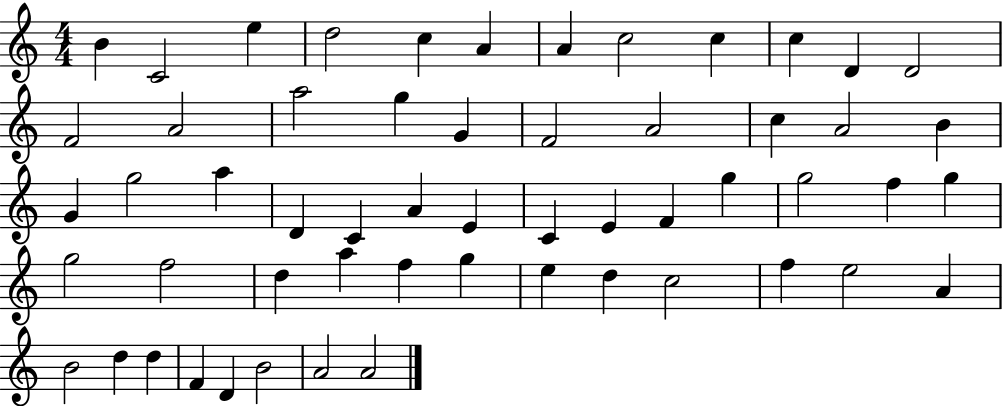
{
  \clef treble
  \numericTimeSignature
  \time 4/4
  \key c \major
  b'4 c'2 e''4 | d''2 c''4 a'4 | a'4 c''2 c''4 | c''4 d'4 d'2 | \break f'2 a'2 | a''2 g''4 g'4 | f'2 a'2 | c''4 a'2 b'4 | \break g'4 g''2 a''4 | d'4 c'4 a'4 e'4 | c'4 e'4 f'4 g''4 | g''2 f''4 g''4 | \break g''2 f''2 | d''4 a''4 f''4 g''4 | e''4 d''4 c''2 | f''4 e''2 a'4 | \break b'2 d''4 d''4 | f'4 d'4 b'2 | a'2 a'2 | \bar "|."
}